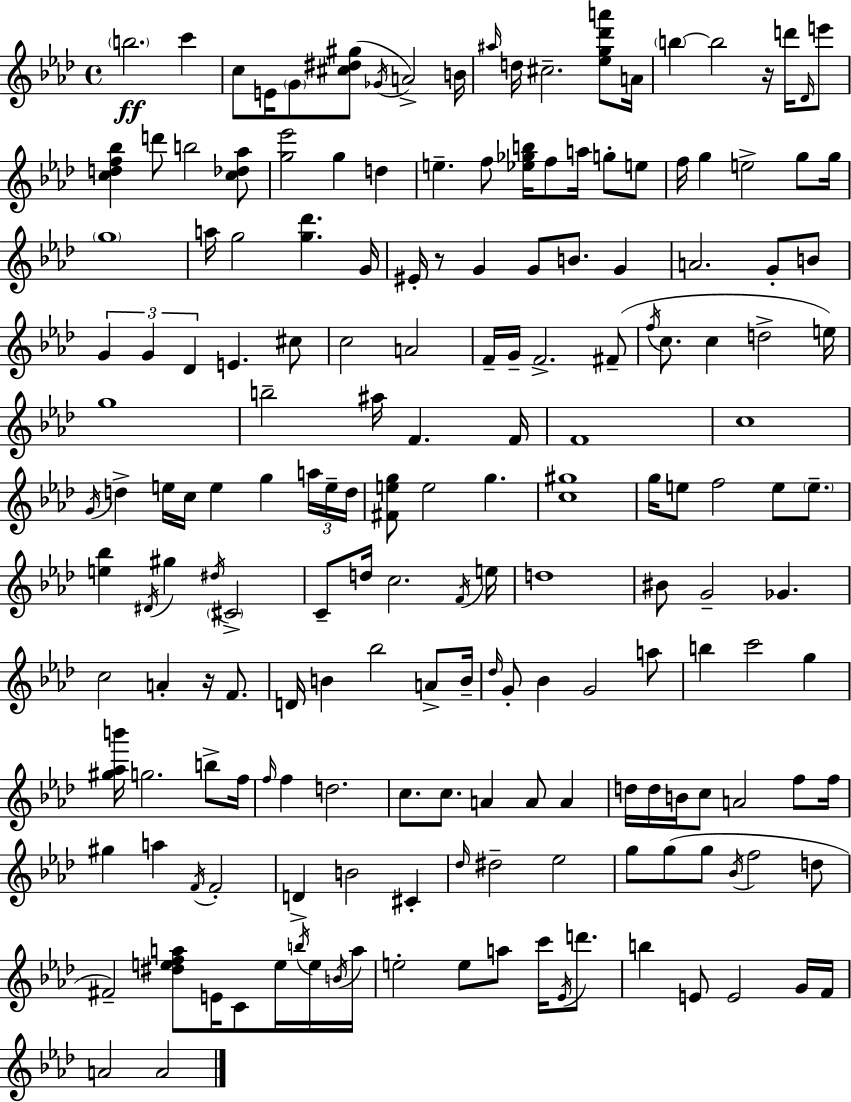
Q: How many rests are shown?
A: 3